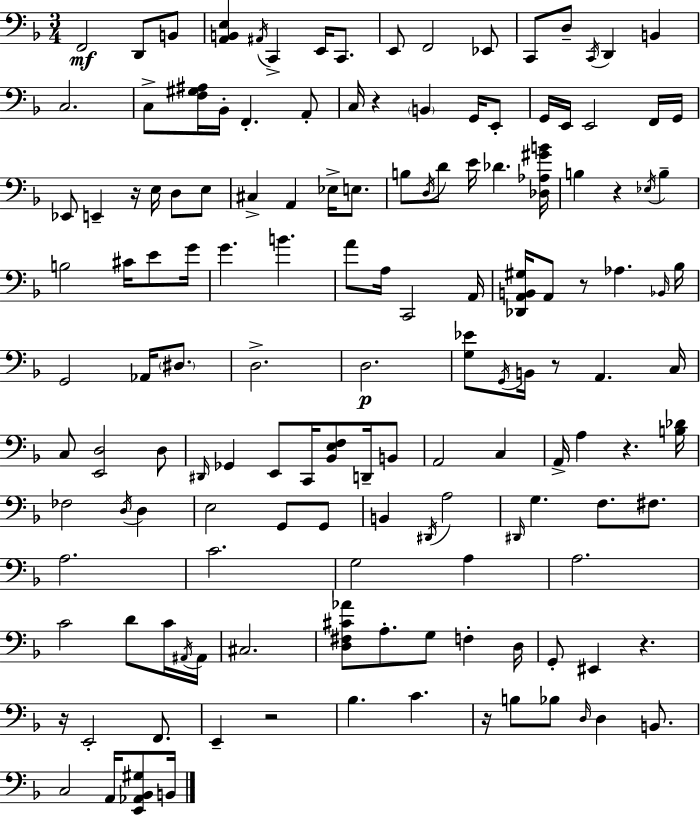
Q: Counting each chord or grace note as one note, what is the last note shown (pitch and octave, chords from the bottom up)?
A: B2